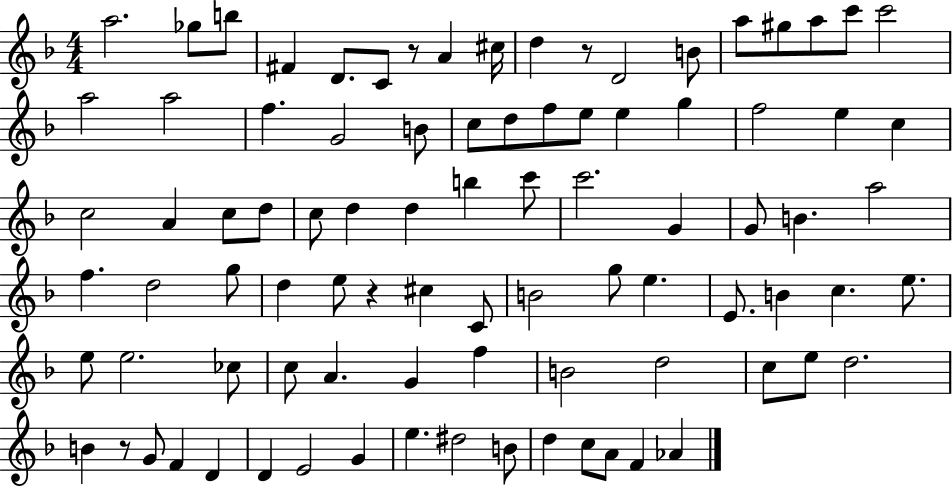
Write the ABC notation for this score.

X:1
T:
M:4/4
L:1/8
K:F
a6 _g =b | ^F2 D3/2 C z A2 ^c/2 | d2 z D4 =B | a ^g a c' c'4 |
a4 a4 | f3 G4 =B | c d f e e2 g2 | f4 e2 c2 |
c4 A2 c d | c d2 d2 =b2 c' | c'6 G2 | G =B3 a4 |
f3 d4 g | d2 e z2 ^c2 =C | =B4 g e3 | E3/2 =B2 c3 e3/2 |
e e6 _c | c A3 G2 f2 | =B4 d4 | c e d6 |
=B2 z G F2 D2 | D2 E4 G2 | e3 ^d4 =B | d2 c A F2 _A2 |]